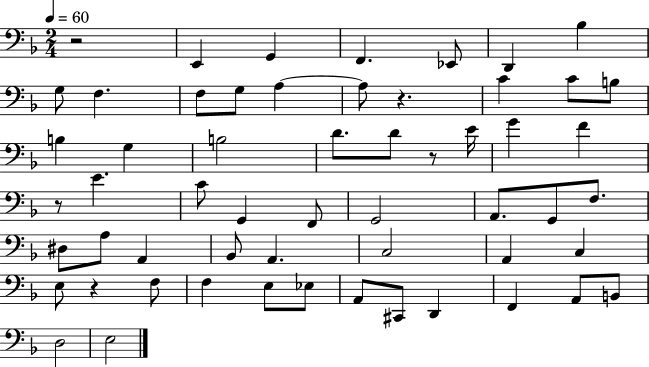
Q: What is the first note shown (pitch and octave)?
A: E2